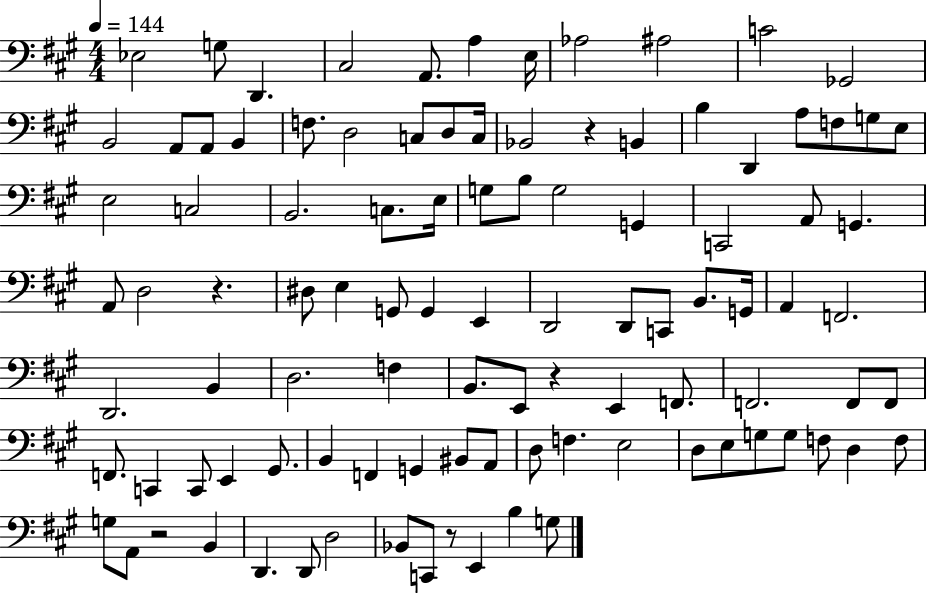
X:1
T:
M:4/4
L:1/8
Q:1/4=144
K:A clef=bass
_E,4 =G, D,,3 | C,4 A,,3/2 A,2 E,/2 | _A,4 ^A,4 | =C4 _G,,4 |
B,,4 A,, A,, B,,2 | =F,3/2 D,4 =C, D, =C,/2 | _B,,4 z2 =B,,2 | B,2 D,,2 A, =F, =G, E, |
E,4 =C,4 | B,,6 =C,3/2 E,/2 | =G, B, =G,4 =G,,2 | =C,,4 A,, =G,,3 |
A,, D,4 z3 | ^D, E,2 =G,, =G,,2 E,,2 | D,,4 D,, =C,, B,,3/2 =G,,/2 | A,,2 =F,,6 |
D,,6 B,,2 | D,6 =F,2 | B,,3/2 E,, z2 E,,2 =F,,3/2 | =F,,6 =F,, =F,, |
=F,,3/2 =C,,2 =C,, E,,2 G,,3/2 | B,,2 =F,,2 =G,,2 ^B,, A,, | D, =F,3 E,4 | D, E, =G, =G, =F, D,2 =F, |
=G, A,, z4 B,,2 | D,,3 D,, D,4 | _B,, =C,, z E,,2 =B,2 =G, |]